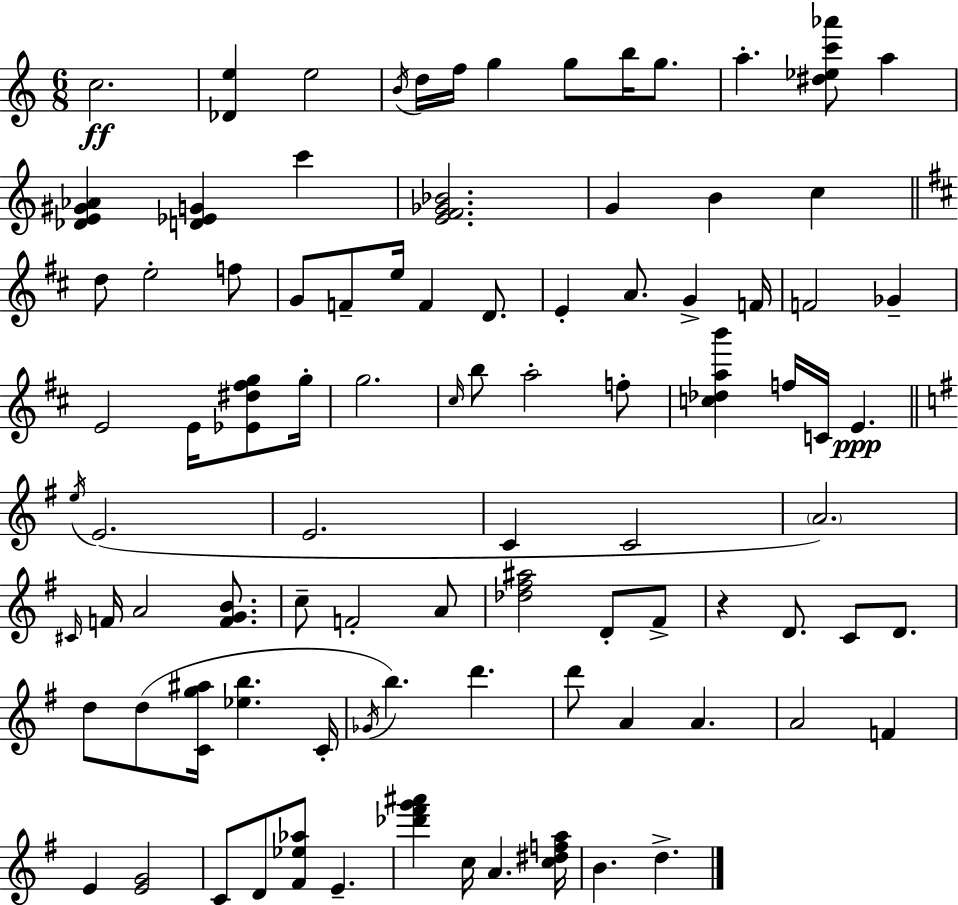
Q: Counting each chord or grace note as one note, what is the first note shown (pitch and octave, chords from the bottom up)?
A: C5